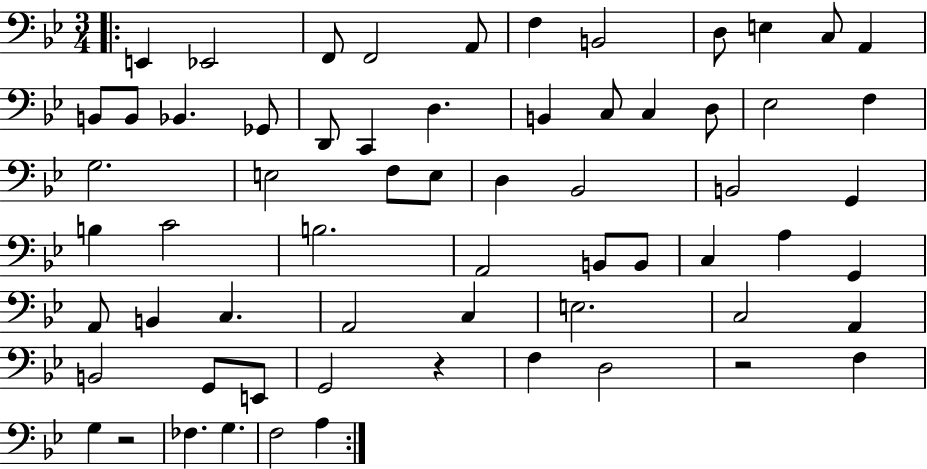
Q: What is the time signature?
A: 3/4